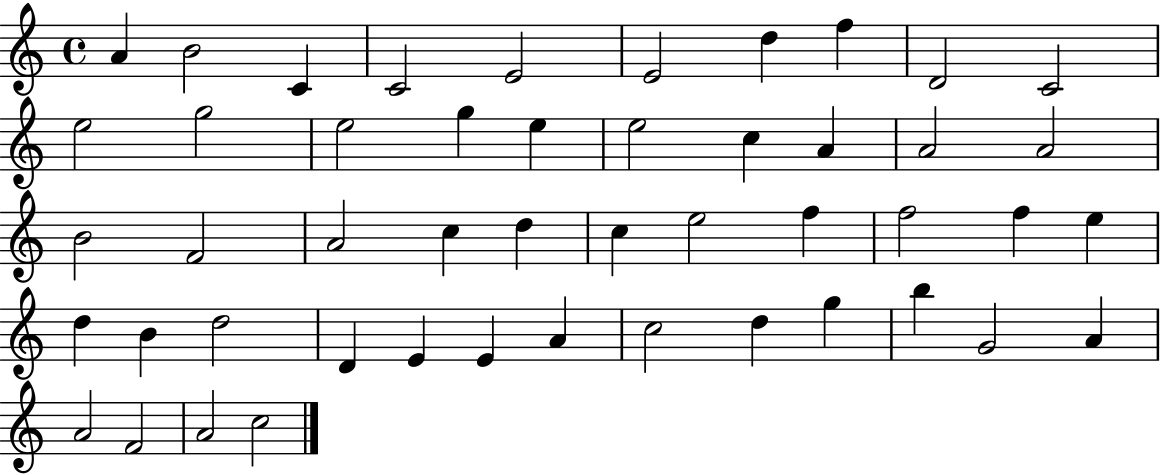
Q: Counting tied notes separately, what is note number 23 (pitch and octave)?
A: A4